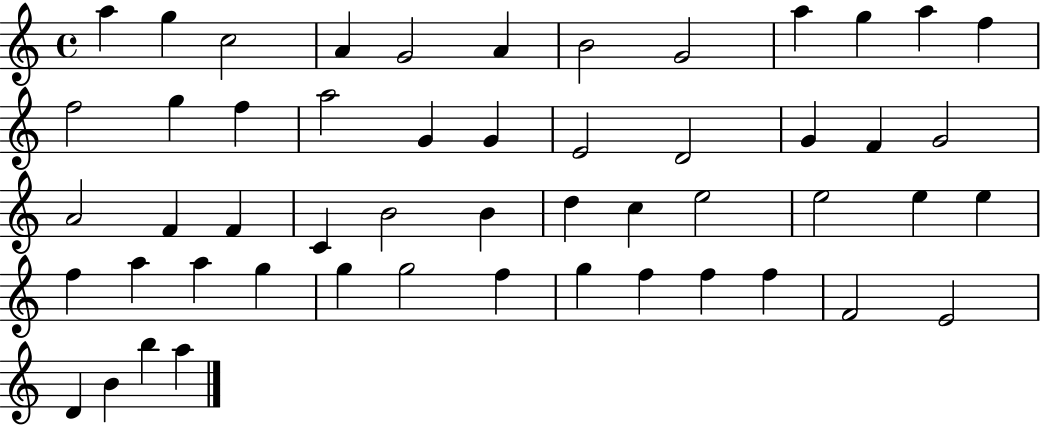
A5/q G5/q C5/h A4/q G4/h A4/q B4/h G4/h A5/q G5/q A5/q F5/q F5/h G5/q F5/q A5/h G4/q G4/q E4/h D4/h G4/q F4/q G4/h A4/h F4/q F4/q C4/q B4/h B4/q D5/q C5/q E5/h E5/h E5/q E5/q F5/q A5/q A5/q G5/q G5/q G5/h F5/q G5/q F5/q F5/q F5/q F4/h E4/h D4/q B4/q B5/q A5/q